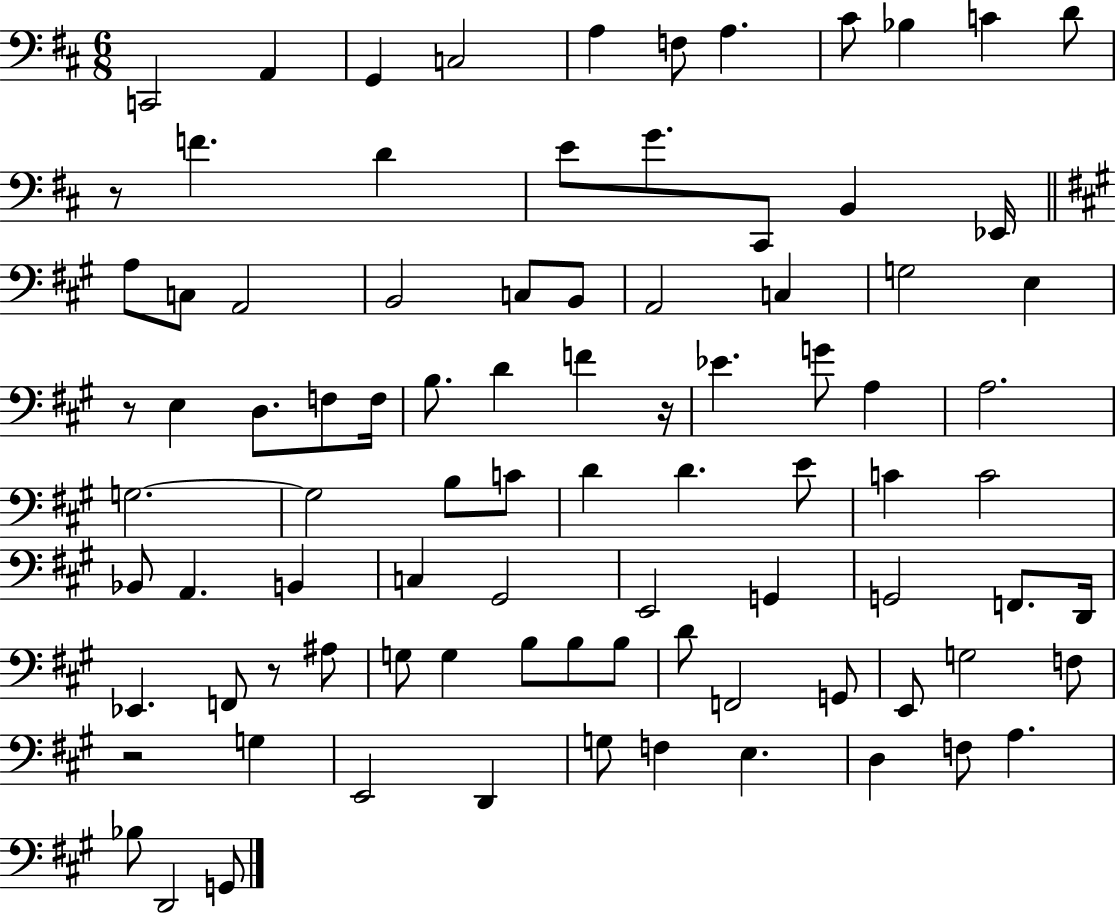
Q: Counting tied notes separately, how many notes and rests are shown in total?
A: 89